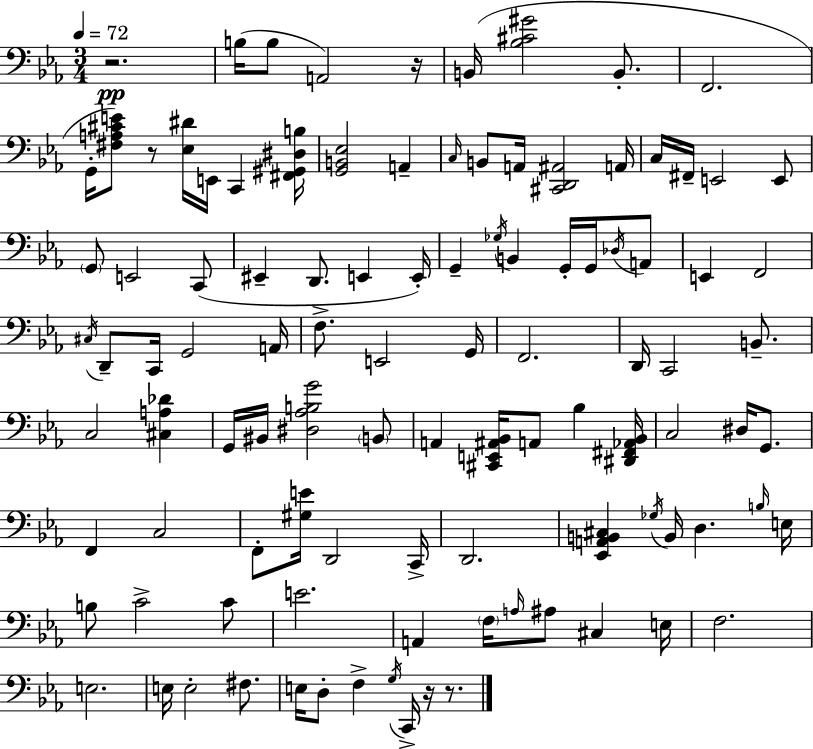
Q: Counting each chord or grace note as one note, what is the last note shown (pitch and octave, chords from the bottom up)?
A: C2